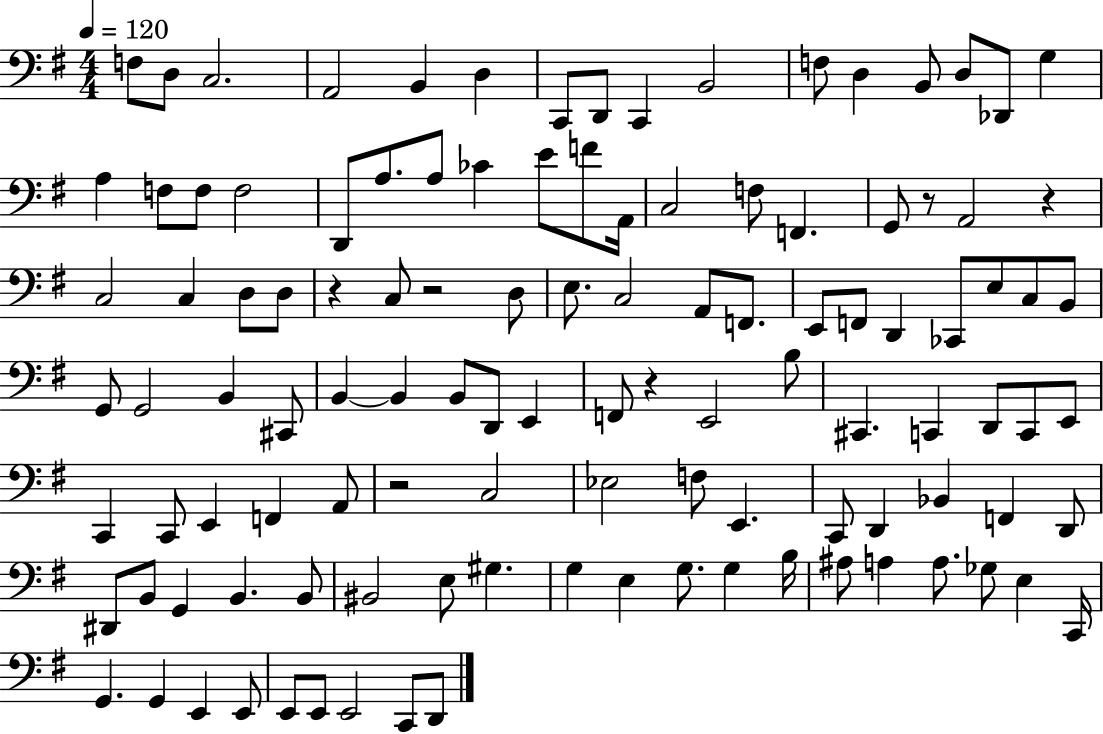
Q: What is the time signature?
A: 4/4